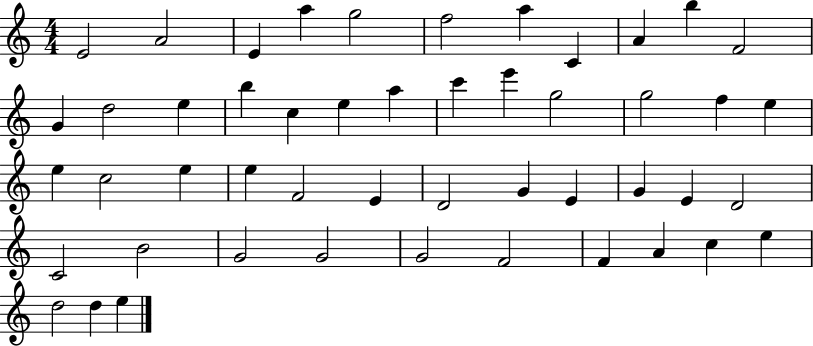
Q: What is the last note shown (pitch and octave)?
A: E5